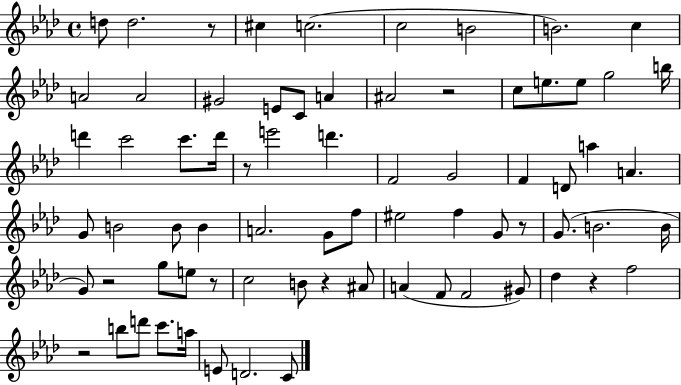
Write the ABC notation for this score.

X:1
T:
M:C
L:1/8
K:Ab
=d =d6 z | ^c2 (=c6 | c4 =B4 | =B6) c2 |
=A4 =A4 | ^G4 =E C =A2 | ^A4 z4 | c =e3/2 =e g4 =b/2 |
=d'2 c'4 c'3/2 =d'/2 | z =e'4 =d'3 | F4 G4 | F2 =D =a2 =A3 |
G =B4 =B =B2 | =A6 G f | ^e4 f2 G z | (G3/2 =B6 =B/2 |
G) z4 g =e z | c4 =B z2 ^A | (=A2 F F4 ^G) | d2 z2 f4 |
z4 =b =d' c'3/2 =a/2 | =E =D6 C |]